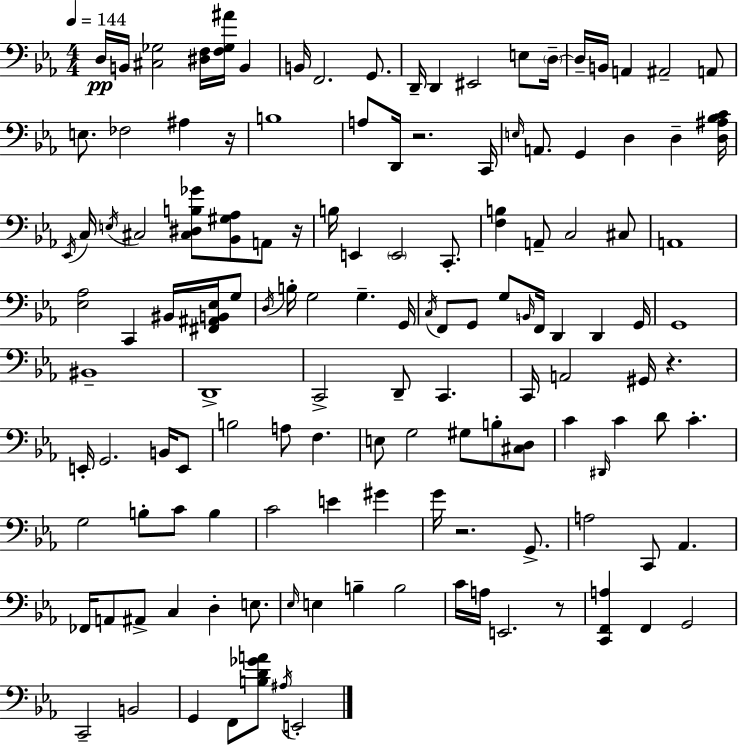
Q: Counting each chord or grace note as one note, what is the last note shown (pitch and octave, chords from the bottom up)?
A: E2